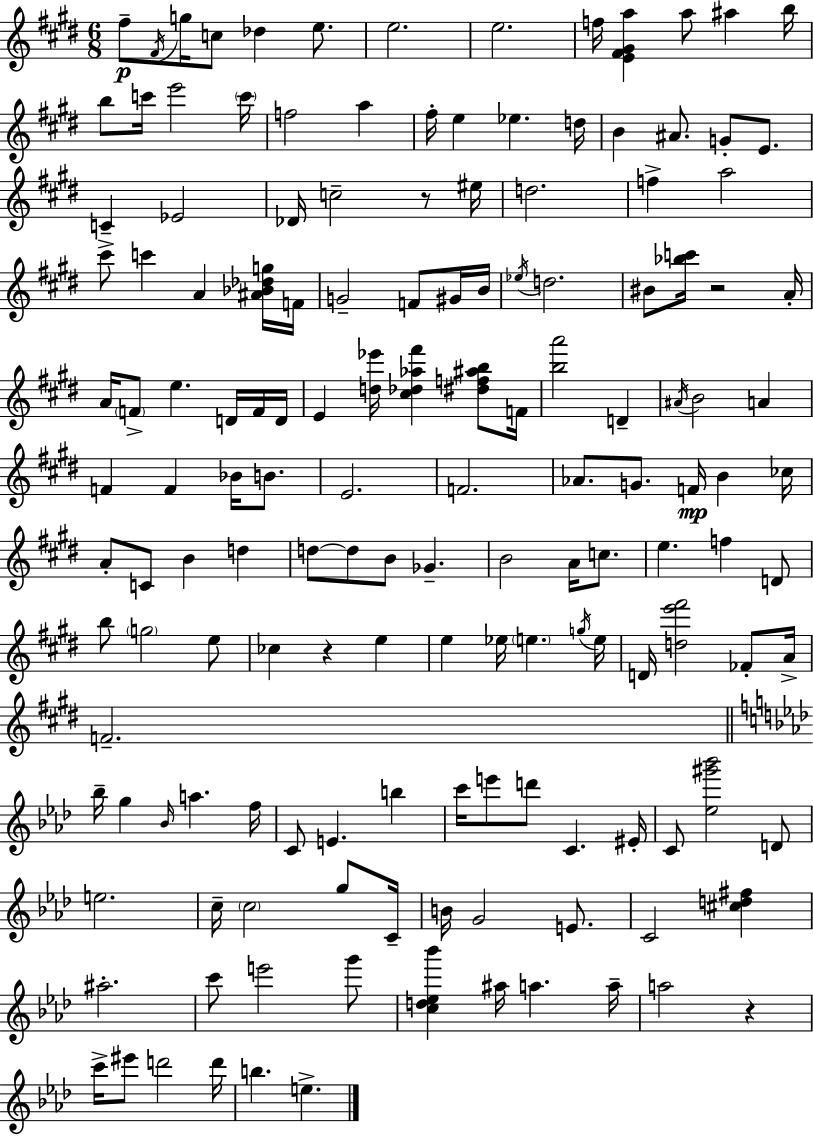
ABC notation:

X:1
T:
M:6/8
L:1/8
K:E
!p!!tenuto!f {/F/2} =g/2 =c _d2 e3/2 | e6 | e6 | =f/2 [E^FGa]2 a ^a2 b/2 |
b =c'/2 e'4 =c'/2 | =f4 a2 | .f/2 e2 _e3 =d/2 | B2 ^A3/2 .=G E3/2 |
!tenuto!=C2 _E4 | _D/2 !tenuto!=c4 z ^e/2 | =d6 | !accent!=f2 a4 |
!accent!c' =c'2 A2 [^A_B_d=g]/2 =F/2 | !tenuto!=G4 =F ^G/2 B/2 | {/_e/2} =d6 | ^B [_b=c']/2 z4 .A/2 |
A/2 !accent!=F e3 =D/2 =F/2 =D/2 | E2 [=d_e']/2 [c_d_af']2 [^d=f^ab] =F/2 | [ba']4 !tenuto!=D2 | {/^A/2} B4 =A2 |
=F2 =F2 _B/2 =B3/2 | E6 | =F6 | _A3/2 =G3/2 !mp!=F/2 B2 _c/2 |
.A =C B2 =d2 | =d- =d B !tenuto!_G3 | B4 A/2 =c3/2 | e3 =f2 =D |
b =g4 e | _c2 z2 e2 | e2 _e/2 =e3 {/=g/2} =e/2 | =D/2 [=de'f']4 ._F !accent!A/2 |
!tenuto!=F6 ||
K:Ab
!tenuto!b/2 g2 {B/2} =a3 f/2 | C =E3 =b2 | c'/2 =e' =d' C3 .^E/2 | C [e^g'b']4 =D |
=e6 | !tenuto!c/2 c4 g !tenuto!C/2 | =B/2 G4 =E3/2 | C4 [^c=d^f]2 |
.^a6 | c' =e'4 g' | [c=deb']2 ^a/2 =a3 !tenuto!=a/2 | =a4 z2 |
!accent!c'/2 ^e' =d'4 =d'/2 | =b3 !accent!=e3 |]